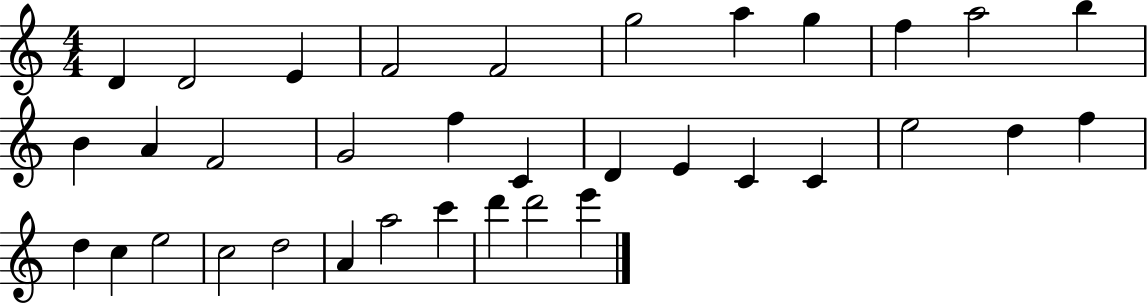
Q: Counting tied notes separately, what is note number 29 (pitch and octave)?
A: D5